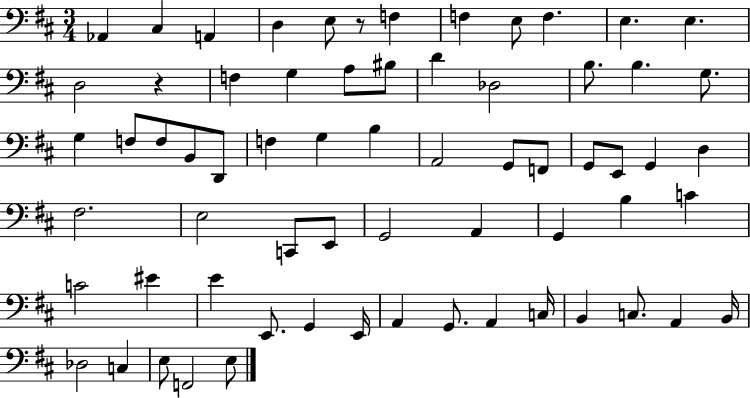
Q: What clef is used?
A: bass